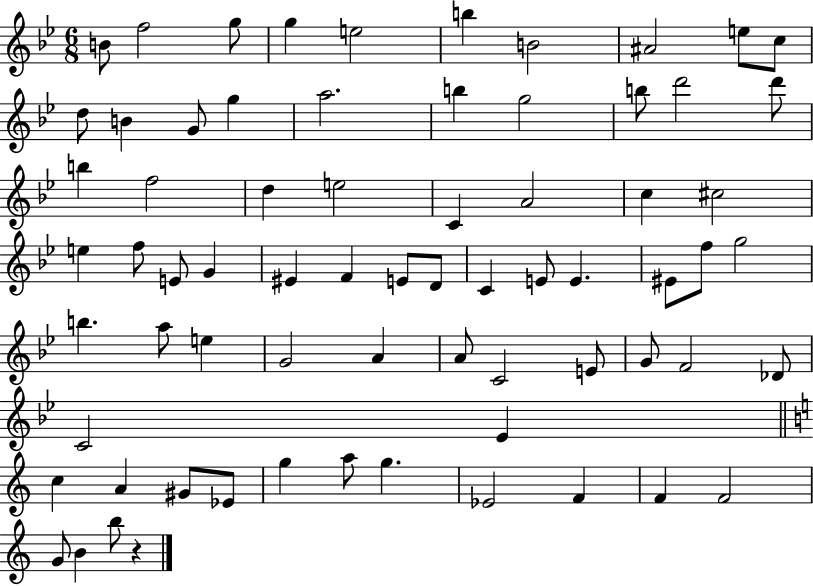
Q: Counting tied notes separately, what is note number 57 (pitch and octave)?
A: A4